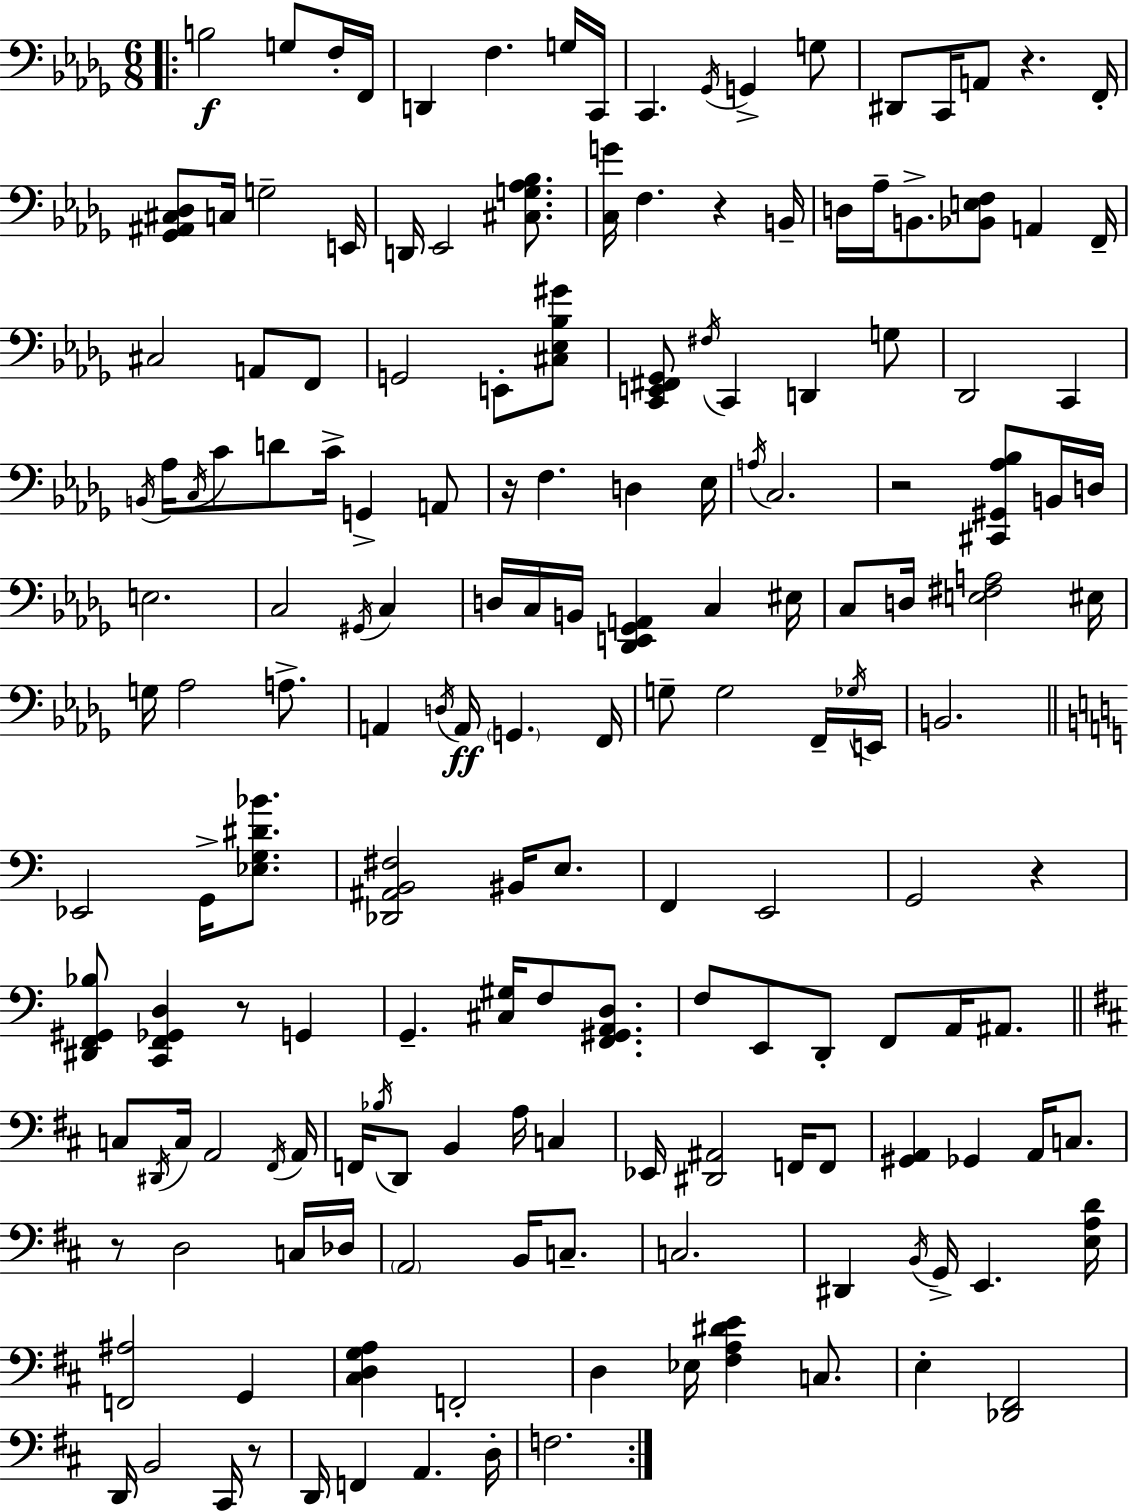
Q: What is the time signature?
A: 6/8